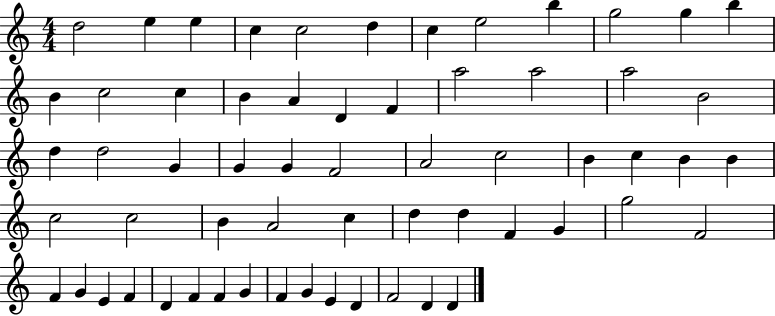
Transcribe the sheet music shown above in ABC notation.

X:1
T:
M:4/4
L:1/8
K:C
d4 e2 e2 | c2 c4 d2 | c2 e4 b2 | g4 g2 b2 |
B2 c4 c2 | B2 A2 D2 F2 | a4 a4 | a4 B4 |
d2 d4 G2 | G2 G2 F4 | A4 c4 | B2 c2 B2 B2 |
c4 c4 | B2 A4 c2 | d2 d2 F2 G2 | g4 F4 |
F2 G2 E2 F2 | D2 F2 F2 G2 | F2 G2 E2 D2 | F4 D2 D2 |]